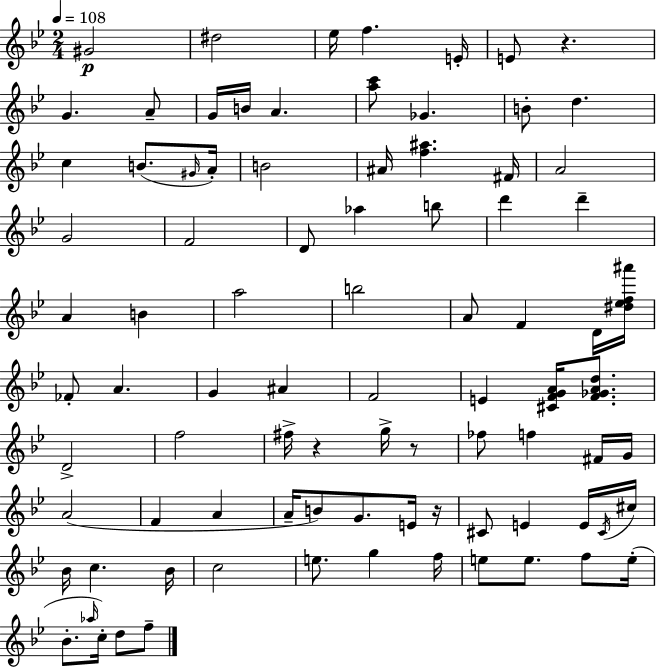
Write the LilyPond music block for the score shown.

{
  \clef treble
  \numericTimeSignature
  \time 2/4
  \key bes \major
  \tempo 4 = 108
  gis'2\p | dis''2 | ees''16 f''4. e'16-. | e'8 r4. | \break g'4. a'8-- | g'16 b'16 a'4. | <a'' c'''>8 ges'4. | b'8-. d''4. | \break c''4 b'8.( \grace { gis'16 } a'16-.) | b'2 | ais'16 <f'' ais''>4. fis'16 | a'2 | \break g'2 | f'2 | d'8 aes''4 b''8 | d'''4 d'''4-- | \break a'4 b'4 | a''2 | b''2 | a'8 f'4 d'16 <dis'' ees'' f'' ais'''>16 | \break fes'8-. a'4. | g'4 ais'4 | f'2 | e'4 <cis' f' g' a'>16 <f' ges' a' d''>8. | \break d'2-> | f''2 | fis''16-> r4 g''16-> r8 | fes''8 f''4 fis'16 g'16 | \break a'2( | f'4 a'4 | a'16-- b'8) g'8. e'16 r16 | cis'8 e'4 e'16 \acciaccatura { cis'16 } cis''16 | \break bes'16 c''4. bes'16 | c''2 | e''8. g''4 f''16 | e''8 e''8. f''8 e''16-.( | \break bes'8.-. \grace { aes''16 }) c''16-. d''8 f''8-- | \bar "|."
}